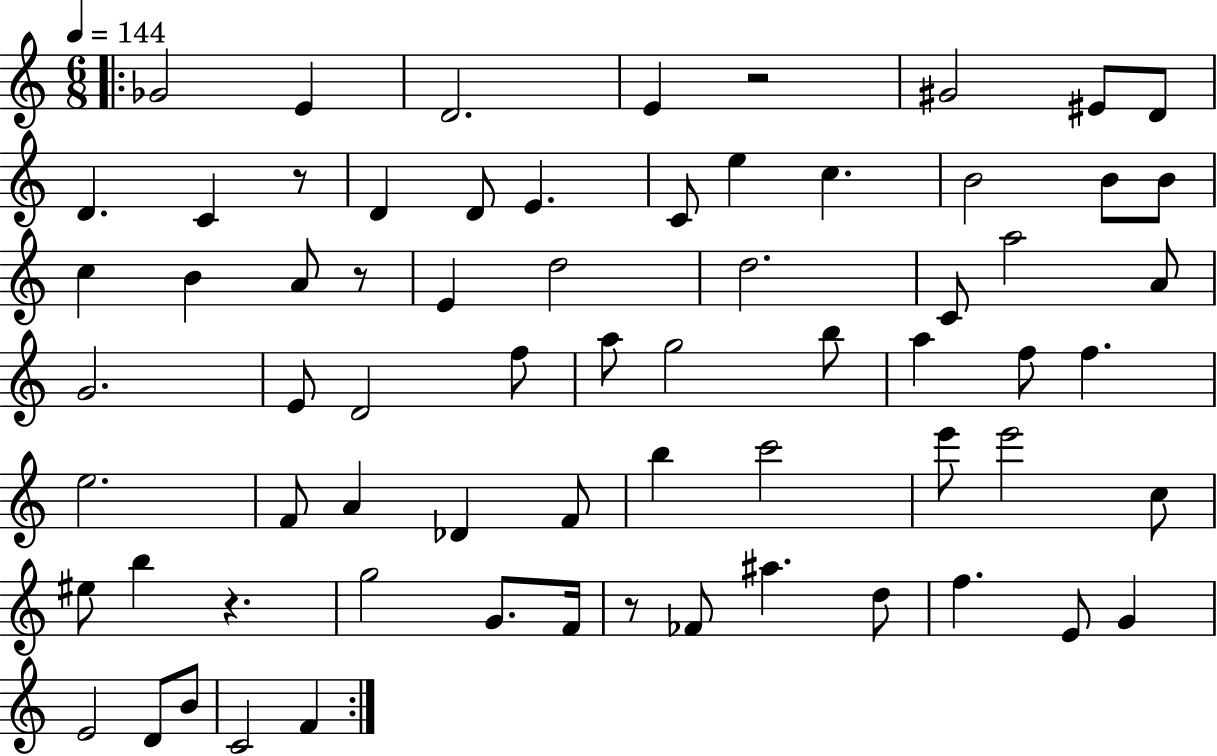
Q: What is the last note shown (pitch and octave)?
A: F4